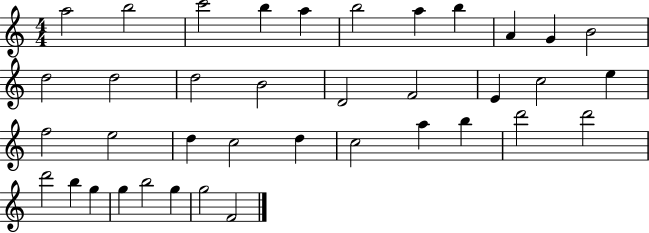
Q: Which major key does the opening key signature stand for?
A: C major